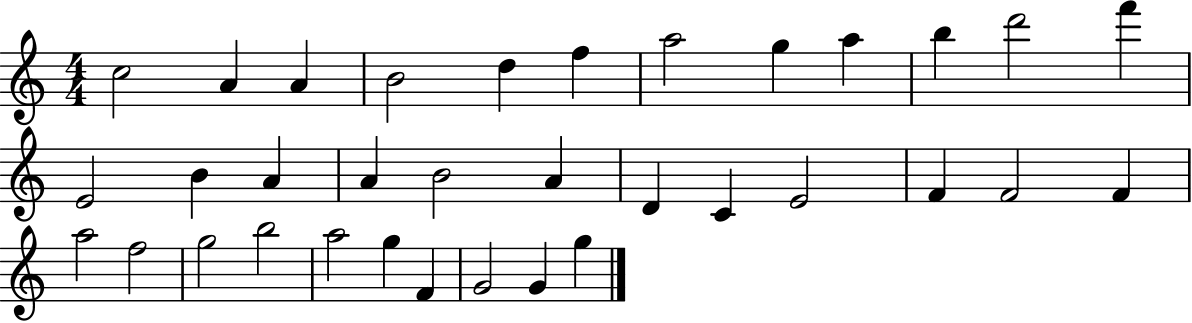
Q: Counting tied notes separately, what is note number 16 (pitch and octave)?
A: A4